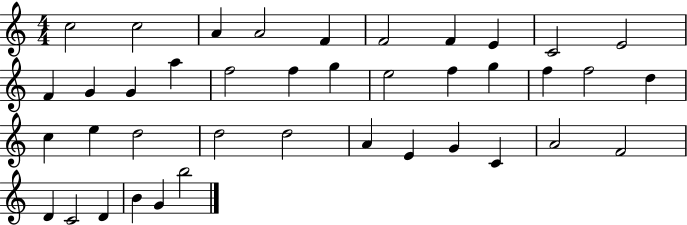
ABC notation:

X:1
T:
M:4/4
L:1/8
K:C
c4 c4 | A2 A4 F2 | F4 F2 E2 | C4 E4 |
F2 G2 G2 a2 | f4 f2 g2 | e4 f2 g2 | f2 f4 d2 |
c2 e2 d4 | d4 d4 | A2 E2 G2 C2 | A4 F4 |
D2 C4 D2 | B2 G2 b4 |]